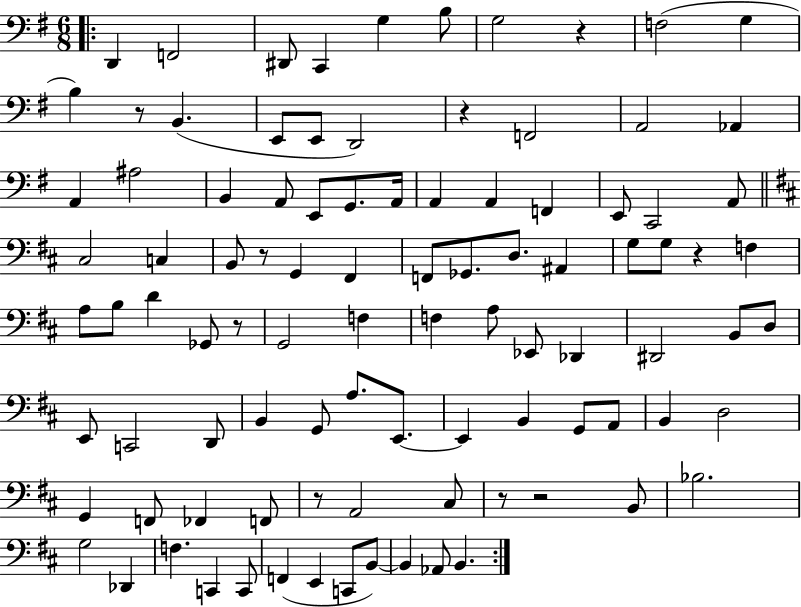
D2/q F2/h D#2/e C2/q G3/q B3/e G3/h R/q F3/h G3/q B3/q R/e B2/q. E2/e E2/e D2/h R/q F2/h A2/h Ab2/q A2/q A#3/h B2/q A2/e E2/e G2/e. A2/s A2/q A2/q F2/q E2/e C2/h A2/e C#3/h C3/q B2/e R/e G2/q F#2/q F2/e Gb2/e. D3/e. A#2/q G3/e G3/e R/q F3/q A3/e B3/e D4/q Gb2/e R/e G2/h F3/q F3/q A3/e Eb2/e Db2/q D#2/h B2/e D3/e E2/e C2/h D2/e B2/q G2/e A3/e. E2/e. E2/q B2/q G2/e A2/e B2/q D3/h G2/q F2/e Fb2/q F2/e R/e A2/h C#3/e R/e R/h B2/e Bb3/h. G3/h Db2/q F3/q. C2/q C2/e F2/q E2/q C2/e B2/e B2/q Ab2/e B2/q.